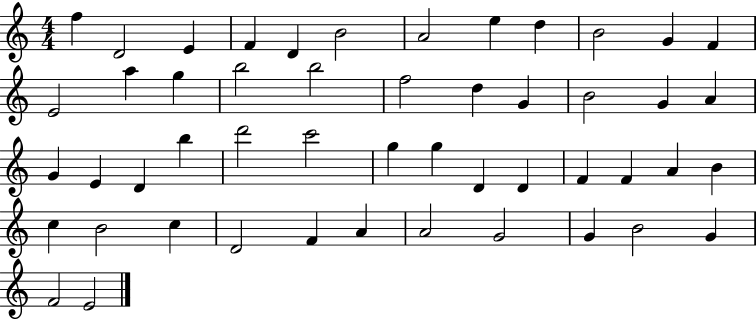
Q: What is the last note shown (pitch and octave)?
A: E4